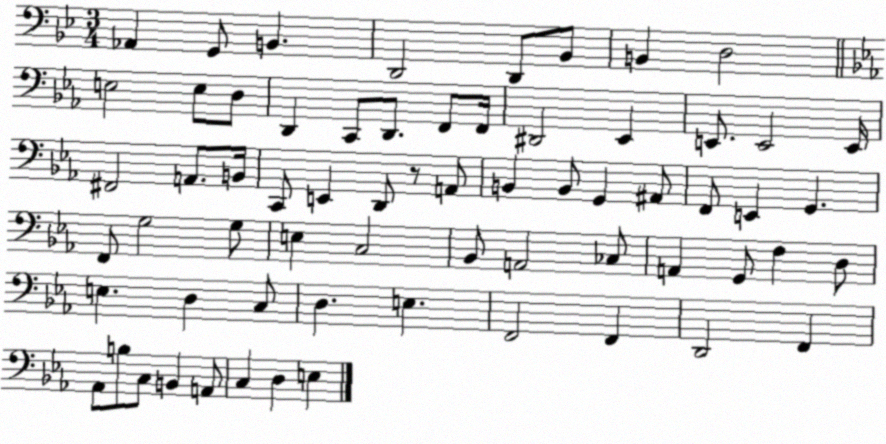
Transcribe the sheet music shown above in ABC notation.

X:1
T:
M:3/4
L:1/8
K:Bb clef=bass
_A,,2 G,, =B,,3 | D,,4 D,, B,, | =B,,2 D,4 ||
K:Eb clef=bass
=E,4 =E, D, | D,,2 C,, D,,3/2 F,, F,,/2 | ^D,,4 E,,2 | =E,,3/2 =E,,4 =E,,/2 |
^F,,4 =A,,3/2 =B,,/2 | C,, =E,,2 D,, z =A,, | =B,,2 =B,, G,,2 ^A,, | F,, =E,,2 G,,3 |
F,, G,4 G, | =E,2 C,4 | B,, =A,,4 _C, | =A,,2 G,, F,2 D, |
=E,3 D,2 C, | D,3 =E,3 | F,,4 F,,2 | D,,4 F,,2 |
A,, =B, C, =B,,2 =A,, | C,2 D,2 =E,2 |]